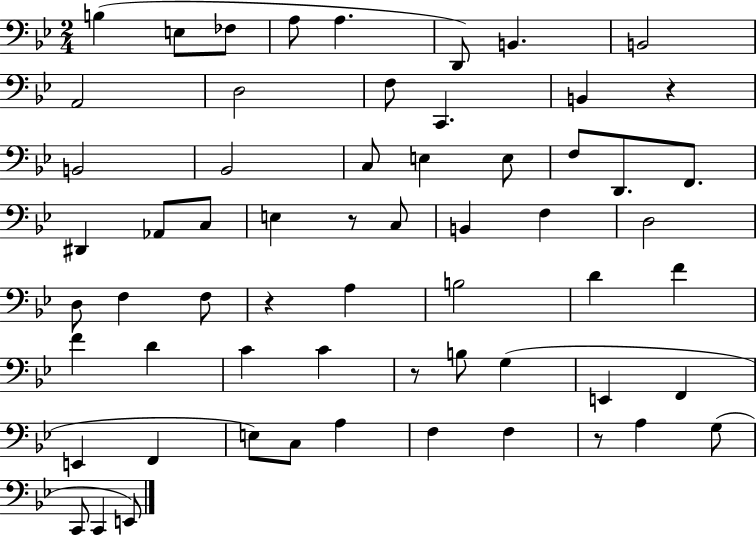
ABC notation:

X:1
T:
M:2/4
L:1/8
K:Bb clef=bass
(=B,2 =E, _F, | A, A,3 | D,,) =B,,3 | =B,,4 |
A,,4 | D,4 | F, C,,3 | =B,,2 z2 |
=B,,4 | B,,4 | C, =E,2 =E, | F, D,,3/2 F,,3/2 |
^D,,2 _A,, C, | =E,2 z C, | =B,,2 F,2 | D,4 |
D, F,2 F, | z2 A,2 | =B,4 | D2 F2 |
F2 D2 | C2 C2 | z =B, (G,2 | =E,,2 F,,2 |
=E,,2 F,,2 | =E,) C, A,2 | F,2 F,2 | z A,2 (G, |
C,, C,,2 =E,,) |]